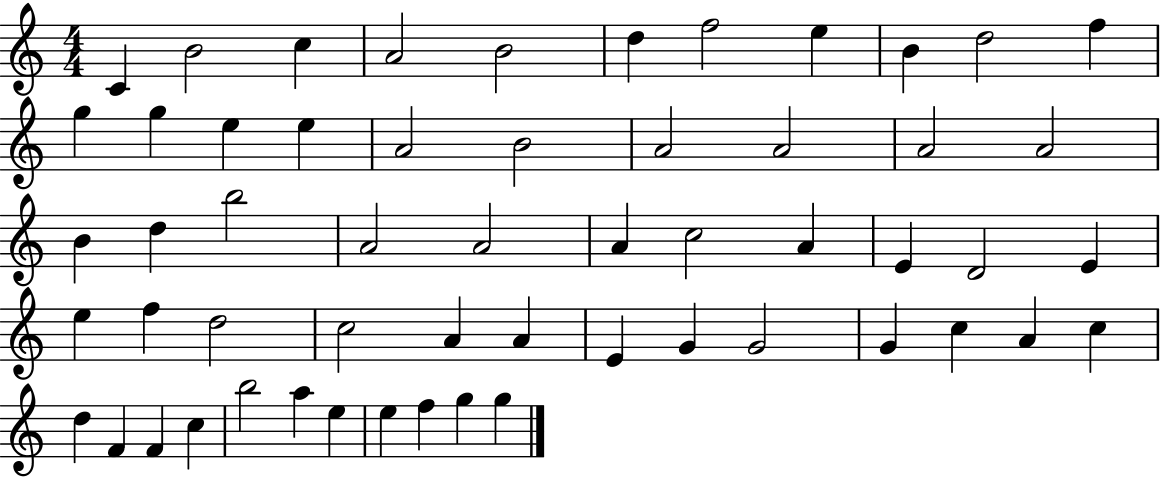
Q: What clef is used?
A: treble